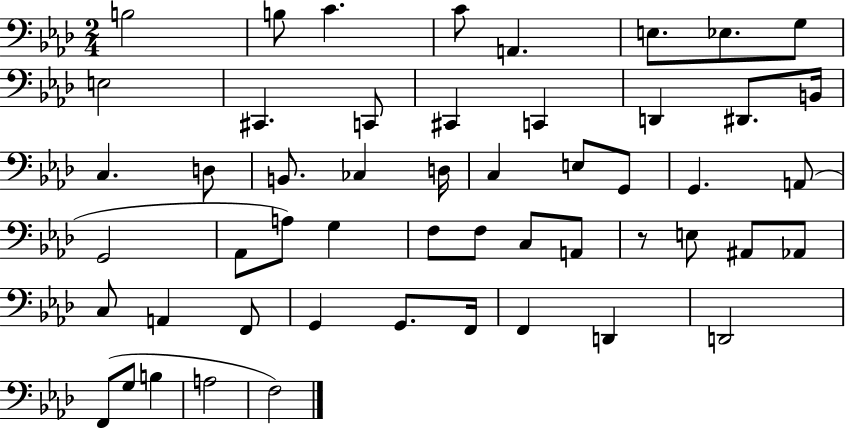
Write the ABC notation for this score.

X:1
T:
M:2/4
L:1/8
K:Ab clef=bass
=B,4 | =B, C3 | C =A,,3 | =E,3/2 _E,3/2 G, |
=E,4 | ^C,,3 =C,, | ^C,,2 =C,,2 | =D,,2 ^D,,3/2 =B,,/2 |
C,3 =D, | =B,,3/2 _C,2 =D,/2 | C,2 =E, G,, | G,,3 (=A,, |
G,,4 | A,, =A,) G,2 | F, F, C, =A,, | z =E, ^A,, _A,, |
C, =A,,2 F,, | G,,2 G,,3/2 F,,/2 | F,,2 =D,,2 | =D,,4 |
(F,, G, =B,2 | =A,4 | F,4) |]